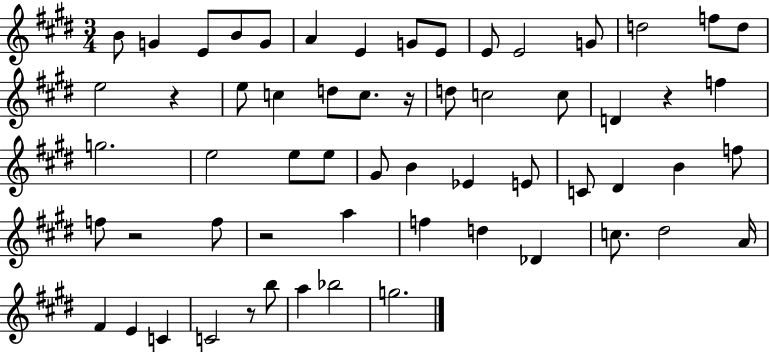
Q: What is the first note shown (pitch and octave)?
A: B4